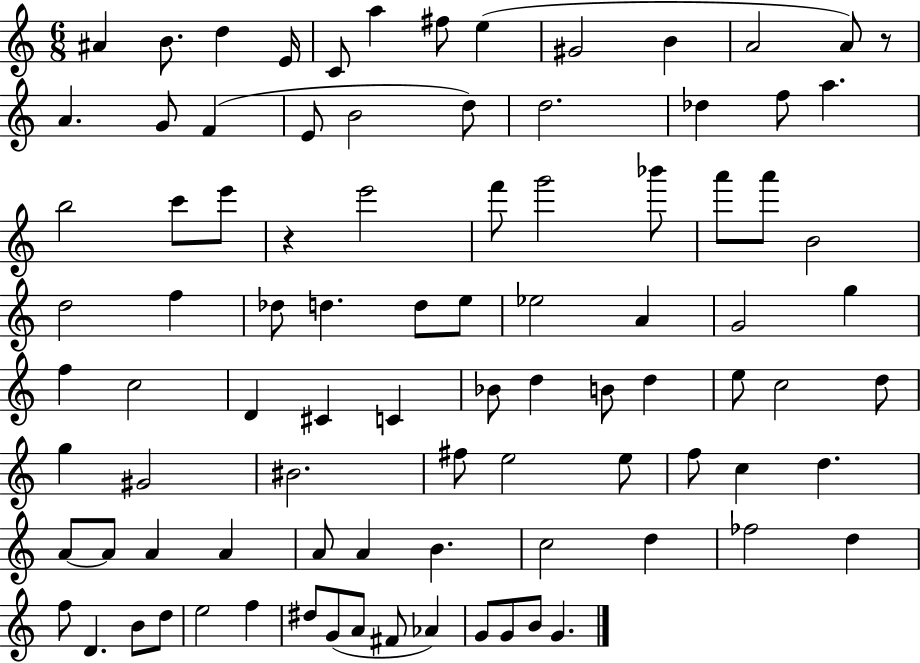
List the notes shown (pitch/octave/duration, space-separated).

A#4/q B4/e. D5/q E4/s C4/e A5/q F#5/e E5/q G#4/h B4/q A4/h A4/e R/e A4/q. G4/e F4/q E4/e B4/h D5/e D5/h. Db5/q F5/e A5/q. B5/h C6/e E6/e R/q E6/h F6/e G6/h Bb6/e A6/e A6/e B4/h D5/h F5/q Db5/e D5/q. D5/e E5/e Eb5/h A4/q G4/h G5/q F5/q C5/h D4/q C#4/q C4/q Bb4/e D5/q B4/e D5/q E5/e C5/h D5/e G5/q G#4/h B#4/h. F#5/e E5/h E5/e F5/e C5/q D5/q. A4/e A4/e A4/q A4/q A4/e A4/q B4/q. C5/h D5/q Fb5/h D5/q F5/e D4/q. B4/e D5/e E5/h F5/q D#5/e G4/e A4/e F#4/e Ab4/q G4/e G4/e B4/e G4/q.